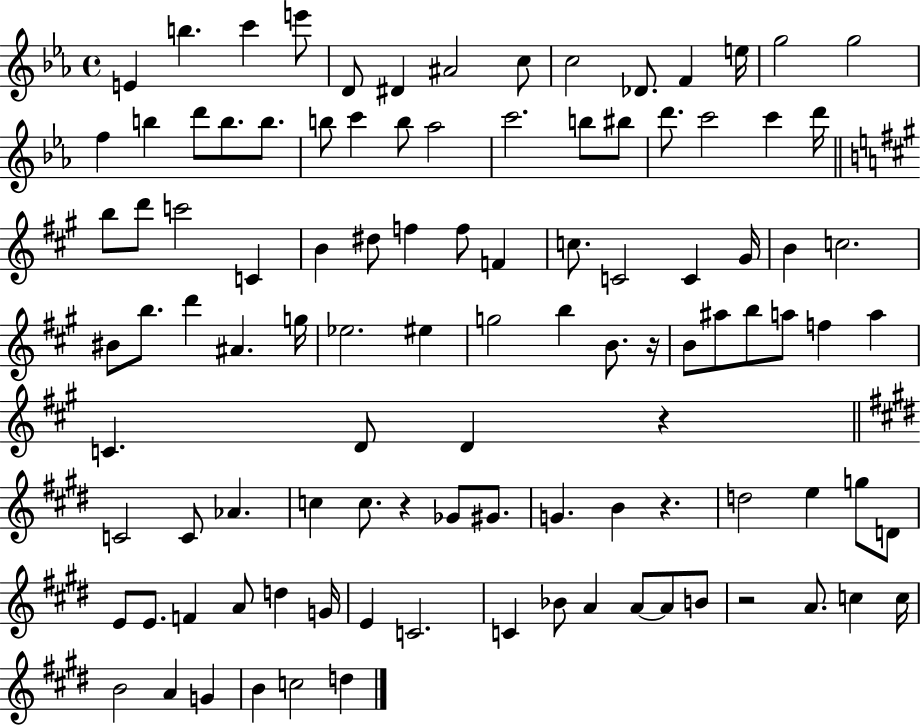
{
  \clef treble
  \time 4/4
  \defaultTimeSignature
  \key ees \major
  e'4 b''4. c'''4 e'''8 | d'8 dis'4 ais'2 c''8 | c''2 des'8. f'4 e''16 | g''2 g''2 | \break f''4 b''4 d'''8 b''8. b''8. | b''8 c'''4 b''8 aes''2 | c'''2. b''8 bis''8 | d'''8. c'''2 c'''4 d'''16 | \break \bar "||" \break \key a \major b''8 d'''8 c'''2 c'4 | b'4 dis''8 f''4 f''8 f'4 | c''8. c'2 c'4 gis'16 | b'4 c''2. | \break bis'8 b''8. d'''4 ais'4. g''16 | ees''2. eis''4 | g''2 b''4 b'8. r16 | b'8 ais''8 b''8 a''8 f''4 a''4 | \break c'4. d'8 d'4 r4 | \bar "||" \break \key e \major c'2 c'8 aes'4. | c''4 c''8. r4 ges'8 gis'8. | g'4. b'4 r4. | d''2 e''4 g''8 d'8 | \break e'8 e'8. f'4 a'8 d''4 g'16 | e'4 c'2. | c'4 bes'8 a'4 a'8~ a'8 b'8 | r2 a'8. c''4 c''16 | \break b'2 a'4 g'4 | b'4 c''2 d''4 | \bar "|."
}